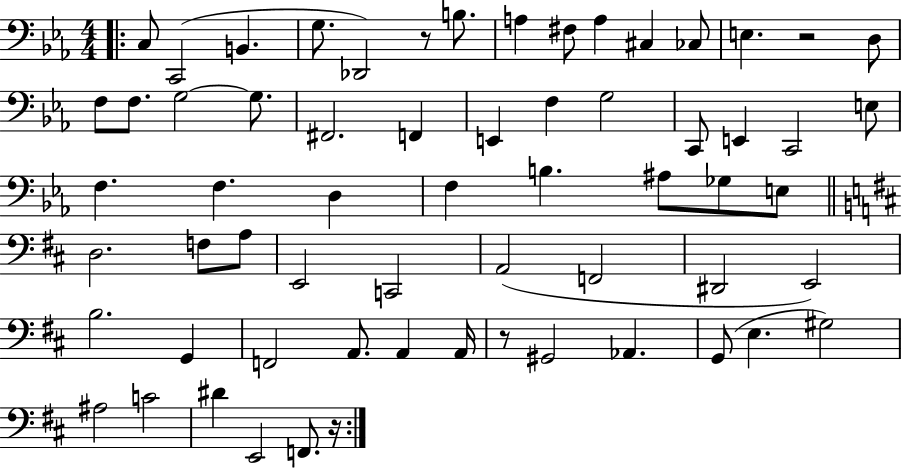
{
  \clef bass
  \numericTimeSignature
  \time 4/4
  \key ees \major
  \repeat volta 2 { \bar ".|:" c8 c,2( b,4. | g8. des,2) r8 b8. | a4 fis8 a4 cis4 ces8 | e4. r2 d8 | \break f8 f8. g2~ g8. | fis,2. f,4 | e,4 f4 g2 | c,8 e,4 c,2 e8 | \break f4. f4. d4 | f4 b4. ais8 ges8 e8 | \bar "||" \break \key d \major d2. f8 a8 | e,2 c,2 | a,2( f,2 | dis,2 e,2) | \break b2. g,4 | f,2 a,8. a,4 a,16 | r8 gis,2 aes,4. | g,8( e4. gis2) | \break ais2 c'2 | dis'4 e,2 f,8. r16 | }
}